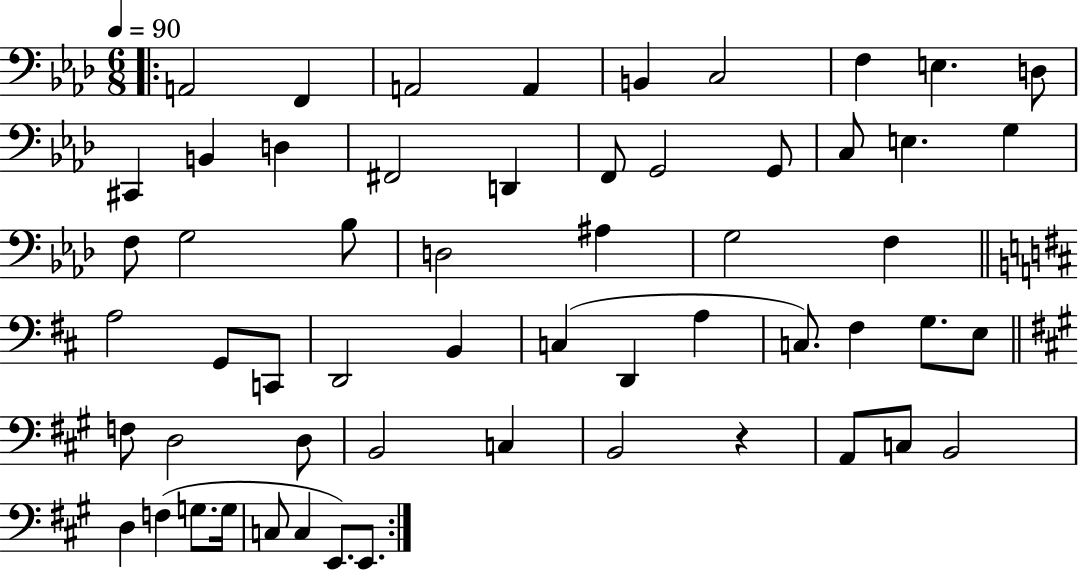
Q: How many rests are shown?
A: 1